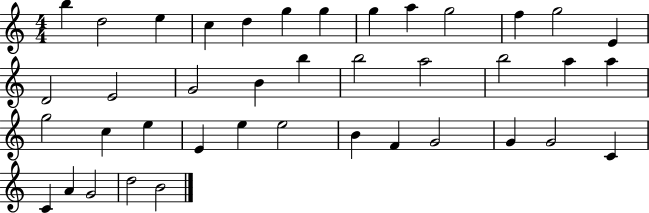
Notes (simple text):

B5/q D5/h E5/q C5/q D5/q G5/q G5/q G5/q A5/q G5/h F5/q G5/h E4/q D4/h E4/h G4/h B4/q B5/q B5/h A5/h B5/h A5/q A5/q G5/h C5/q E5/q E4/q E5/q E5/h B4/q F4/q G4/h G4/q G4/h C4/q C4/q A4/q G4/h D5/h B4/h